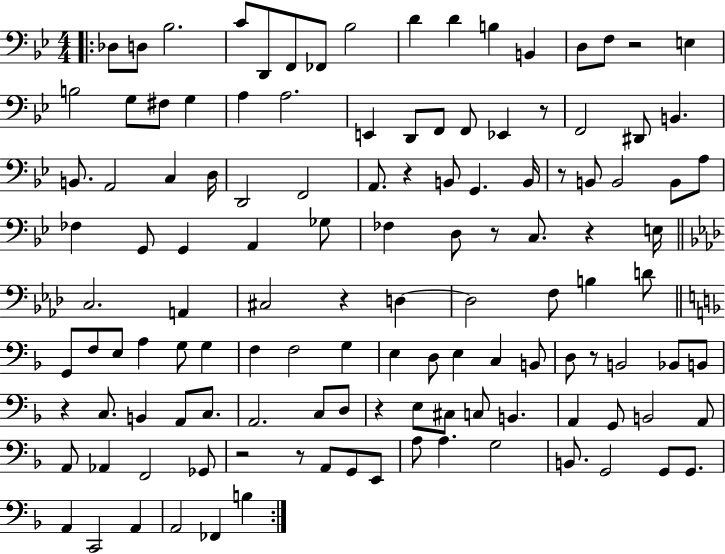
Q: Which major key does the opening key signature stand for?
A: Bb major